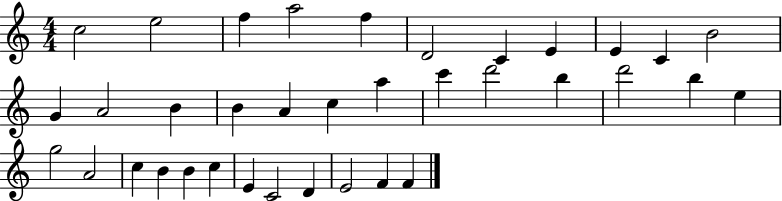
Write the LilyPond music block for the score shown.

{
  \clef treble
  \numericTimeSignature
  \time 4/4
  \key c \major
  c''2 e''2 | f''4 a''2 f''4 | d'2 c'4 e'4 | e'4 c'4 b'2 | \break g'4 a'2 b'4 | b'4 a'4 c''4 a''4 | c'''4 d'''2 b''4 | d'''2 b''4 e''4 | \break g''2 a'2 | c''4 b'4 b'4 c''4 | e'4 c'2 d'4 | e'2 f'4 f'4 | \break \bar "|."
}